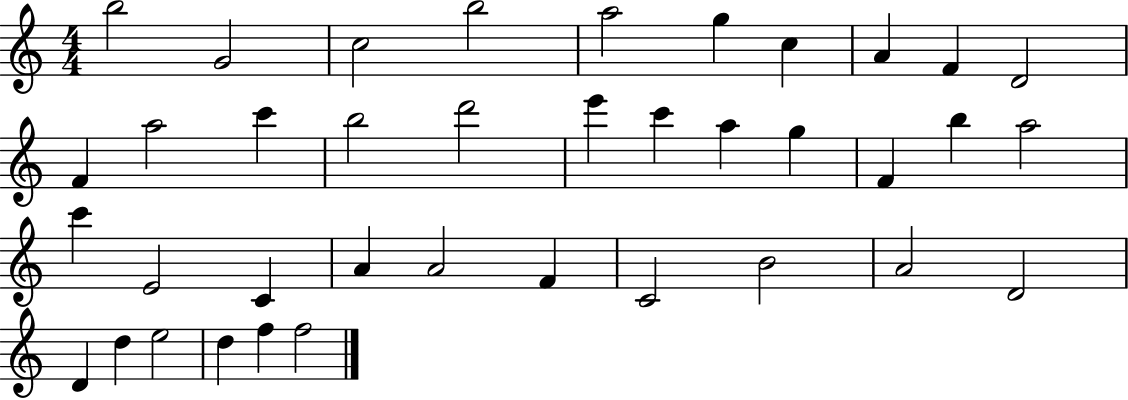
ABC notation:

X:1
T:
M:4/4
L:1/8
K:C
b4 G4 | c4 b4 | a4 g2 c2 | A2 F2 D4 |
F2 a4 c'2 | b4 d'4 | e'2 c'2 a2 g2 | F2 b2 a4 |
c'2 E4 C2 | A2 A4 F2 | C4 B4 | A4 D4 |
D2 d2 e4 | d2 f2 f4 |]